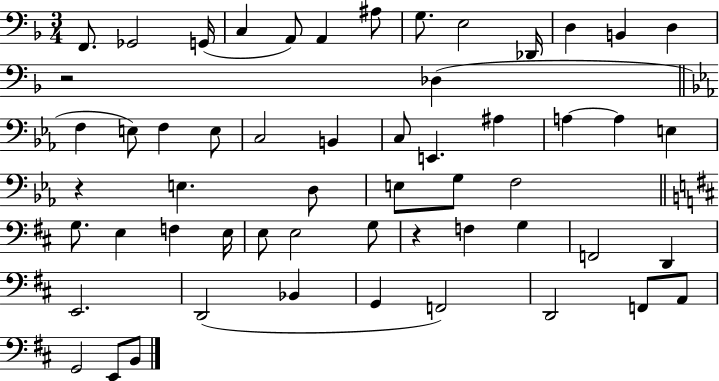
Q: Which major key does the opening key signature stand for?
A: F major